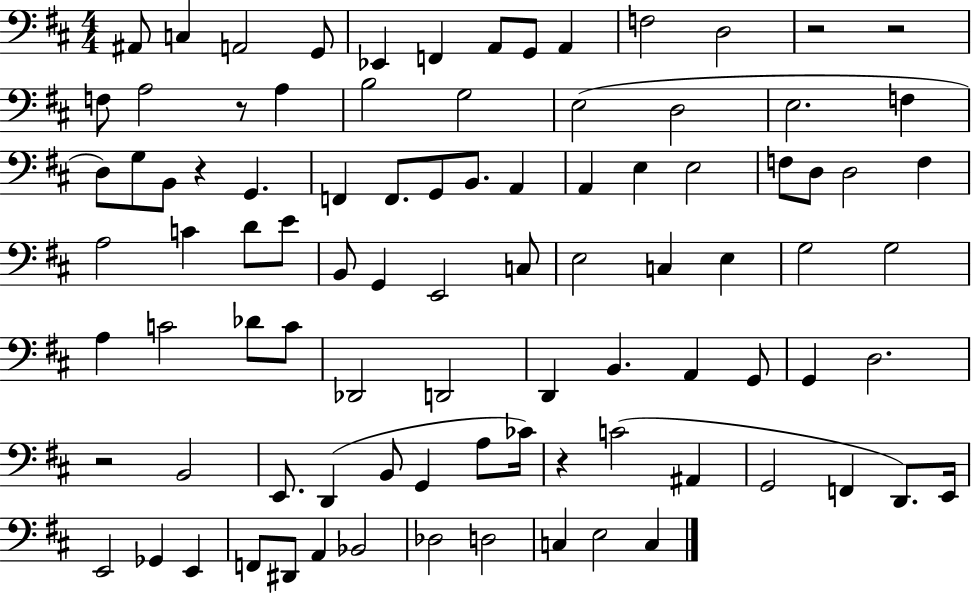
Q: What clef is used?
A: bass